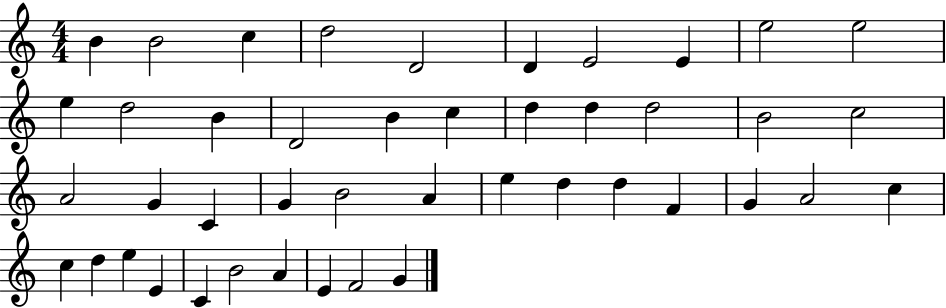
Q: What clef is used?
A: treble